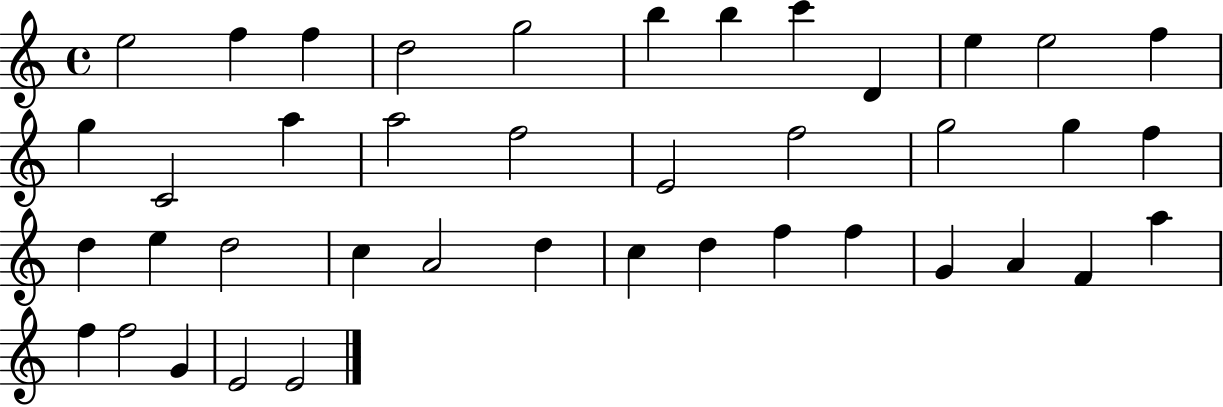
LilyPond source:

{
  \clef treble
  \time 4/4
  \defaultTimeSignature
  \key c \major
  e''2 f''4 f''4 | d''2 g''2 | b''4 b''4 c'''4 d'4 | e''4 e''2 f''4 | \break g''4 c'2 a''4 | a''2 f''2 | e'2 f''2 | g''2 g''4 f''4 | \break d''4 e''4 d''2 | c''4 a'2 d''4 | c''4 d''4 f''4 f''4 | g'4 a'4 f'4 a''4 | \break f''4 f''2 g'4 | e'2 e'2 | \bar "|."
}